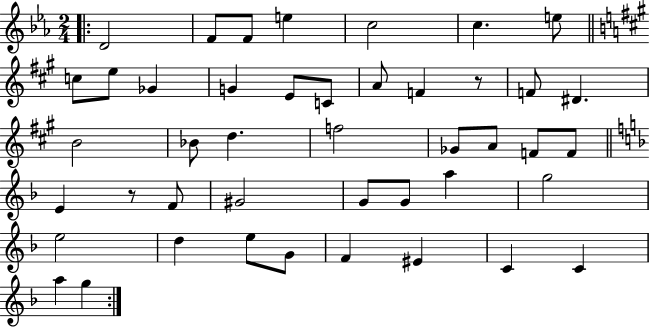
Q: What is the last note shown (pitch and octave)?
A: G5